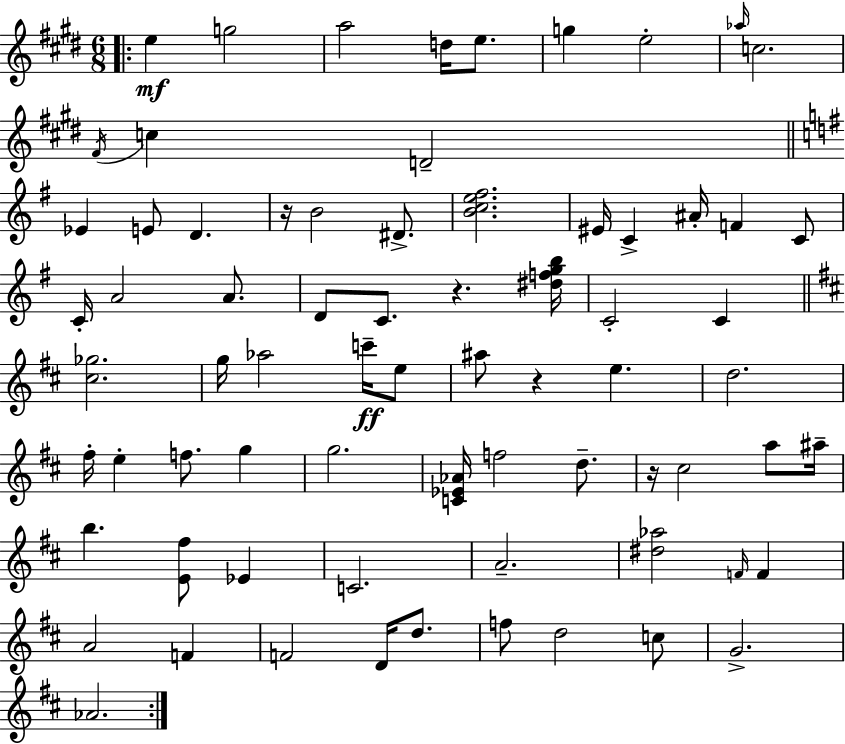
X:1
T:
M:6/8
L:1/8
K:E
|: !mf!e2 =g4 | a4 =d/2 e3/2 | =g2 .e4 | {_a/2} =c6 |
{/F/2} =c2 !tenuto!=D4 ||
K:Em
_E2 =E D3 | z/2 B4 !accent!^D3/2 | [Bcef]6 | ^E/2 !accent!C2 .^A/2 =F2 C |
.C/2 A4 A3/2 | D C3/2 z3 [^d=fgb]/2 | .C4 C2 ||
K:Bm
[c_g]6 | g/2 _a4 !ff!!tenuto!=c'/2 e | ^a z2 e3 | d6 |
.f/2 .e2 =f3/2 g2 | g6 | [=C_E_A]/2 =f4 !tenuto!d3/2 | z/2 c4 a !tenuto!^a/2 |
b3 [Ef] _E2 | =C6 | !tenuto!A6 | [^d_a]4 {=F/2} =F2 |
A4 =F2 | =F4 D/2 d3/2 | =f d4 =c | !accent!G6 |
_A6 :|